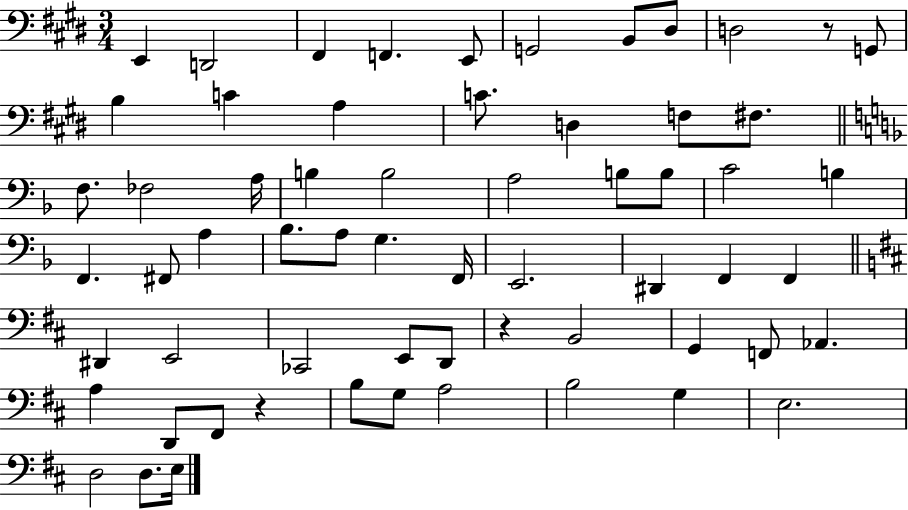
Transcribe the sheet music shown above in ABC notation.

X:1
T:
M:3/4
L:1/8
K:E clef=bass
E,,2 =D,,4 | F,,2 =F,,3 E,, | =G,,4 B,, D, | =D,4 z =G,, |
B,2 =C2 A,2 | =C3/2 =D,2 =F, ^F,3/2 ||
K:F clef=bass
F,3/2 _F,4 A,/2 | =B,2 =B,4 | A,4 =B, =B, | C4 =B,2 |
F,,3 ^F,, A,2 | B,3/2 A, G,3 F,,/2 | E,,6 | ^D,,2 F,,2 F,,2 ||
K:D clef=bass
^D,,2 E,,4 | _C,,4 E,, D,, | z2 B,,4 | G,,2 =F,, _A,,3 |
A,2 D,, F,, z2 | B, G, A,4 | B,4 G,2 | E,6 |
D,4 D,3/2 E,/2 |]